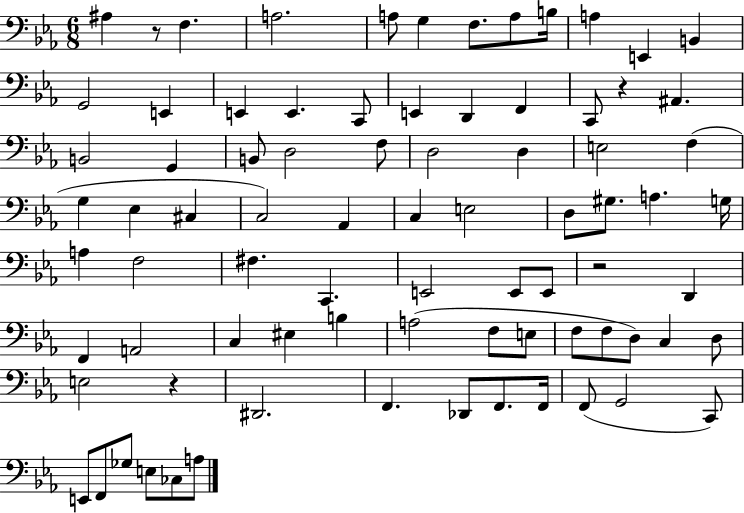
{
  \clef bass
  \numericTimeSignature
  \time 6/8
  \key ees \major
  ais4 r8 f4. | a2. | a8 g4 f8. a8 b16 | a4 e,4 b,4 | \break g,2 e,4 | e,4 e,4. c,8 | e,4 d,4 f,4 | c,8 r4 ais,4. | \break b,2 g,4 | b,8 d2 f8 | d2 d4 | e2 f4( | \break g4 ees4 cis4 | c2) aes,4 | c4 e2 | d8 gis8. a4. g16 | \break a4 f2 | fis4. c,4. | e,2 e,8 e,8 | r2 d,4 | \break f,4 a,2 | c4 eis4 b4 | a2( f8 e8 | f8 f8 d8) c4 d8 | \break e2 r4 | dis,2. | f,4. des,8 f,8. f,16 | f,8( g,2 c,8) | \break e,8 f,8 ges8 e8 ces8 a8 | \bar "|."
}